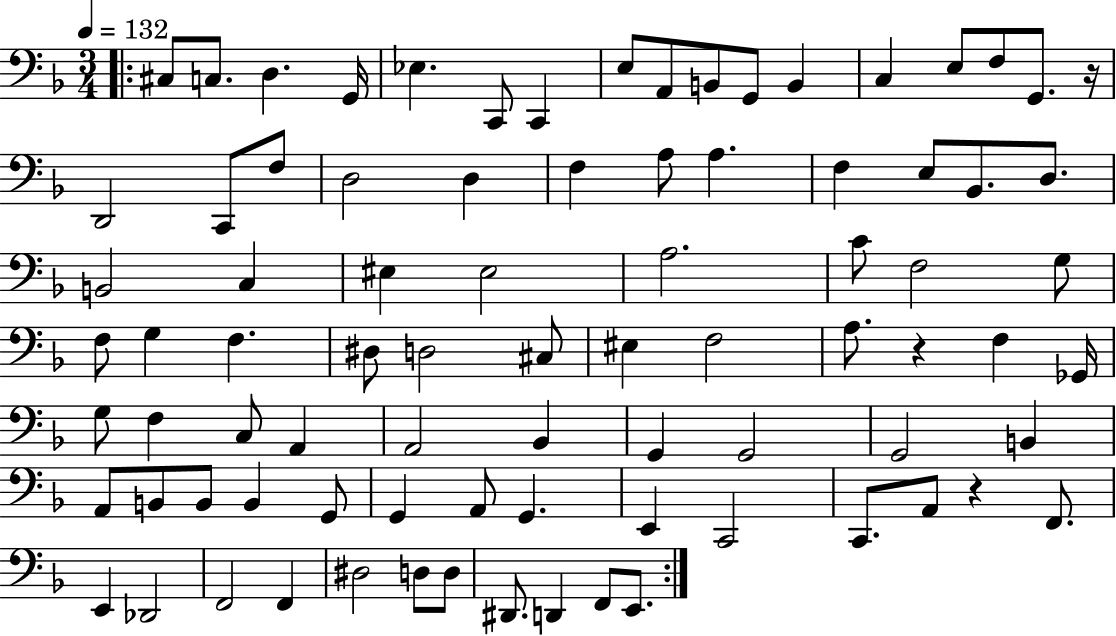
{
  \clef bass
  \numericTimeSignature
  \time 3/4
  \key f \major
  \tempo 4 = 132
  \repeat volta 2 { \bar ".|:" cis8 c8. d4. g,16 | ees4. c,8 c,4 | e8 a,8 b,8 g,8 b,4 | c4 e8 f8 g,8. r16 | \break d,2 c,8 f8 | d2 d4 | f4 a8 a4. | f4 e8 bes,8. d8. | \break b,2 c4 | eis4 eis2 | a2. | c'8 f2 g8 | \break f8 g4 f4. | dis8 d2 cis8 | eis4 f2 | a8. r4 f4 ges,16 | \break g8 f4 c8 a,4 | a,2 bes,4 | g,4 g,2 | g,2 b,4 | \break a,8 b,8 b,8 b,4 g,8 | g,4 a,8 g,4. | e,4 c,2 | c,8. a,8 r4 f,8. | \break e,4 des,2 | f,2 f,4 | dis2 d8 d8 | dis,8. d,4 f,8 e,8. | \break }
}